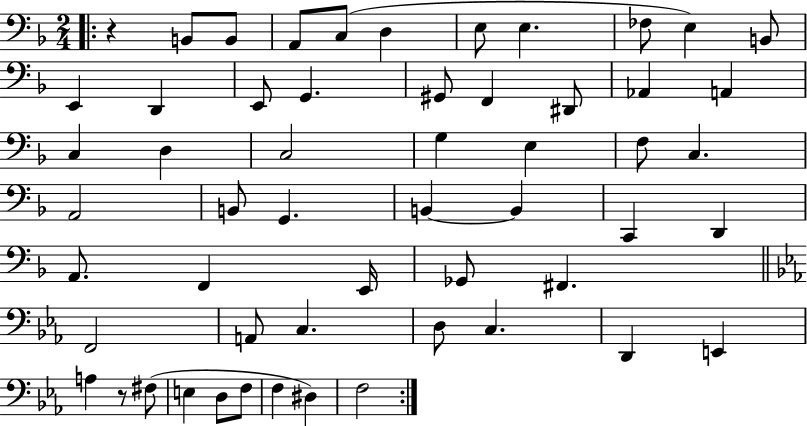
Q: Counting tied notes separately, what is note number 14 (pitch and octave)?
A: G2